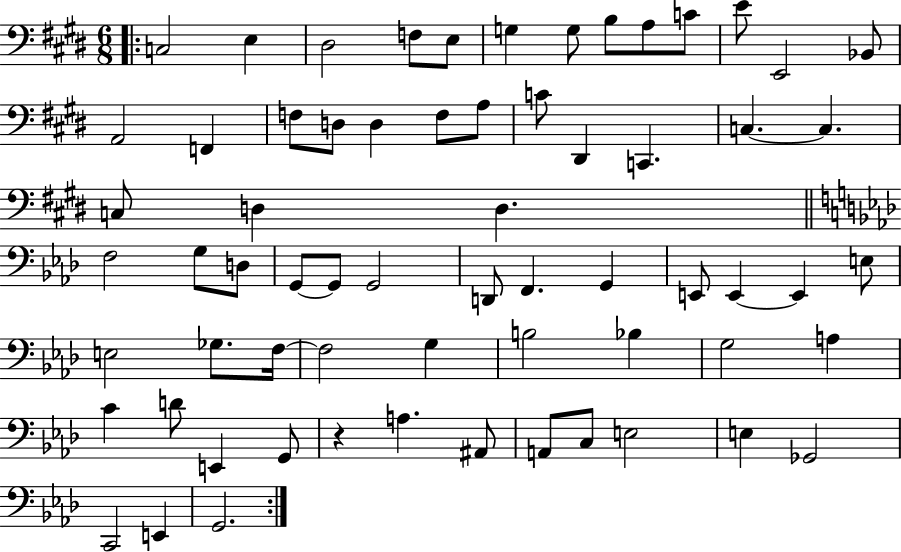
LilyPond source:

{
  \clef bass
  \numericTimeSignature
  \time 6/8
  \key e \major
  \repeat volta 2 { \bar ".|:" c2 e4 | dis2 f8 e8 | g4 g8 b8 a8 c'8 | e'8 e,2 bes,8 | \break a,2 f,4 | f8 d8 d4 f8 a8 | c'8 dis,4 c,4. | c4.~ c4. | \break c8 d4 d4. | \bar "||" \break \key f \minor f2 g8 d8 | g,8~ g,8 g,2 | d,8 f,4. g,4 | e,8 e,4~ e,4 e8 | \break e2 ges8. f16~ | f2 g4 | b2 bes4 | g2 a4 | \break c'4 d'8 e,4 g,8 | r4 a4. ais,8 | a,8 c8 e2 | e4 ges,2 | \break c,2 e,4 | g,2. | }
}